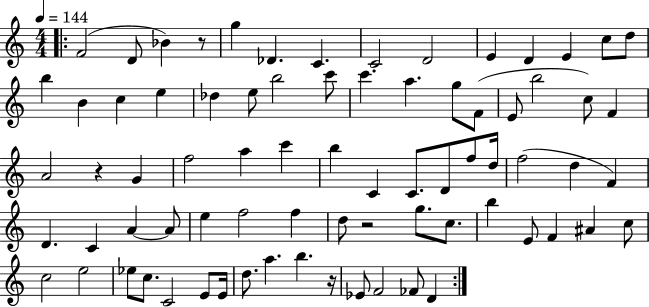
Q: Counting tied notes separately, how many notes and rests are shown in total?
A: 76